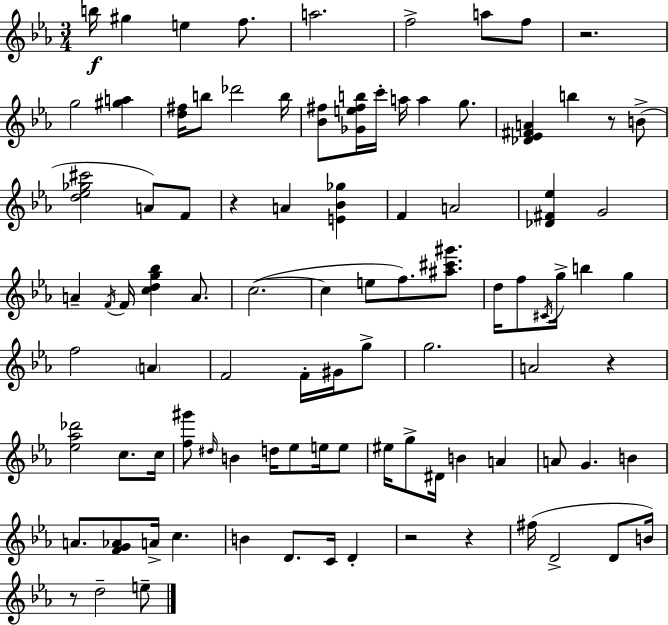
B5/s G#5/q E5/q F5/e. A5/h. F5/h A5/e F5/e R/h. G5/h [G#5,A5]/q [D5,F#5]/s B5/e Db6/h B5/s [Bb4,F#5]/e [Gb4,E5,F#5,B5]/s C6/s A5/s A5/q G5/e. [Db4,Eb4,F#4,A4]/q B5/q R/e B4/e [D5,Eb5,Gb5,C#6]/h A4/e F4/e R/q A4/q [E4,Bb4,Gb5]/q F4/q A4/h [Db4,F#4,Eb5]/q G4/h A4/q {F4/s} F4/s [C5,D5,G5,Bb5]/q A4/e. C5/h. C5/q E5/e F5/e. [A#5,C#6,G#6]/e. D5/s F5/e {C#4/s} G5/s B5/q G5/q F5/h A4/q F4/h F4/s G#4/s G5/e G5/h. A4/h R/q [Eb5,Ab5,Db6]/h C5/e. C5/s [F5,G#6]/e {D#5/s} B4/q D5/s Eb5/e E5/s E5/e E#5/s G5/e D#4/s B4/q A4/q A4/e G4/q. B4/q A4/e. [F4,G4,Ab4]/e A4/s C5/q. B4/q D4/e. C4/s D4/q R/h R/q F#5/s D4/h D4/e B4/s R/e D5/h E5/e